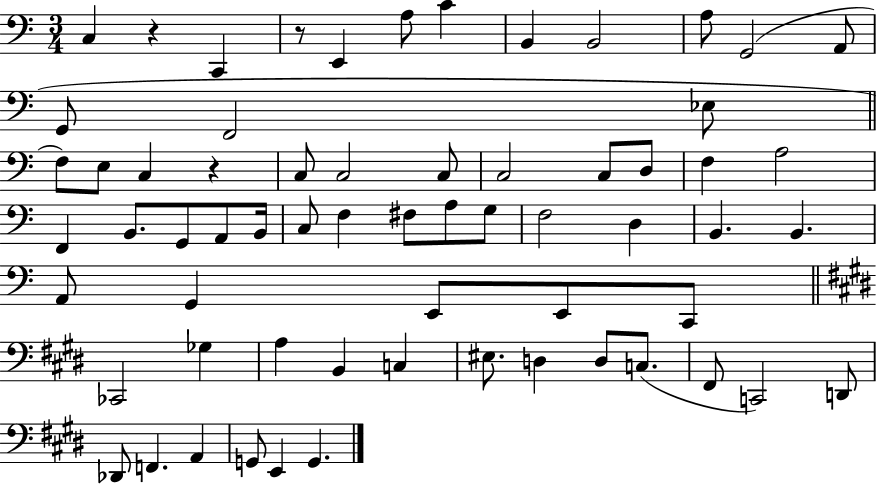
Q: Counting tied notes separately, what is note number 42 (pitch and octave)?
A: E2